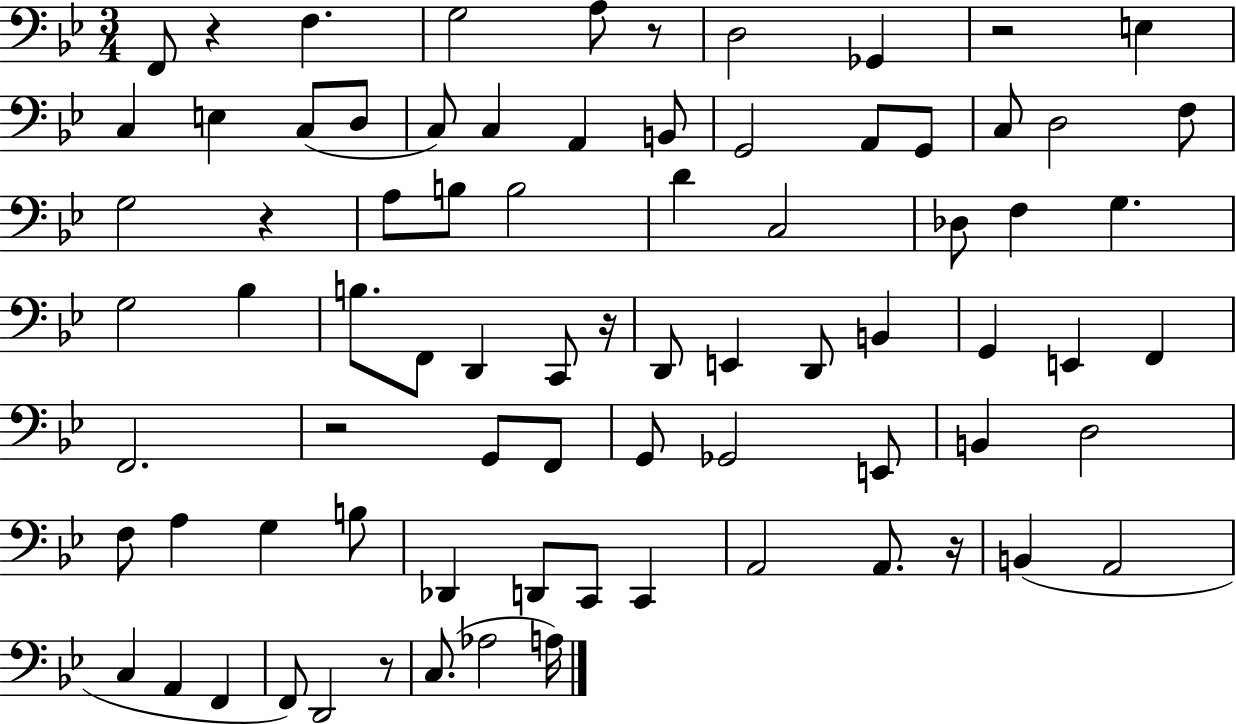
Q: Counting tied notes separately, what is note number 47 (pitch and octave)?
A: G2